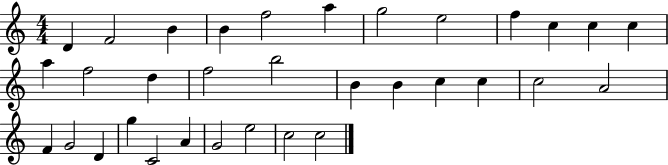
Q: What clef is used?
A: treble